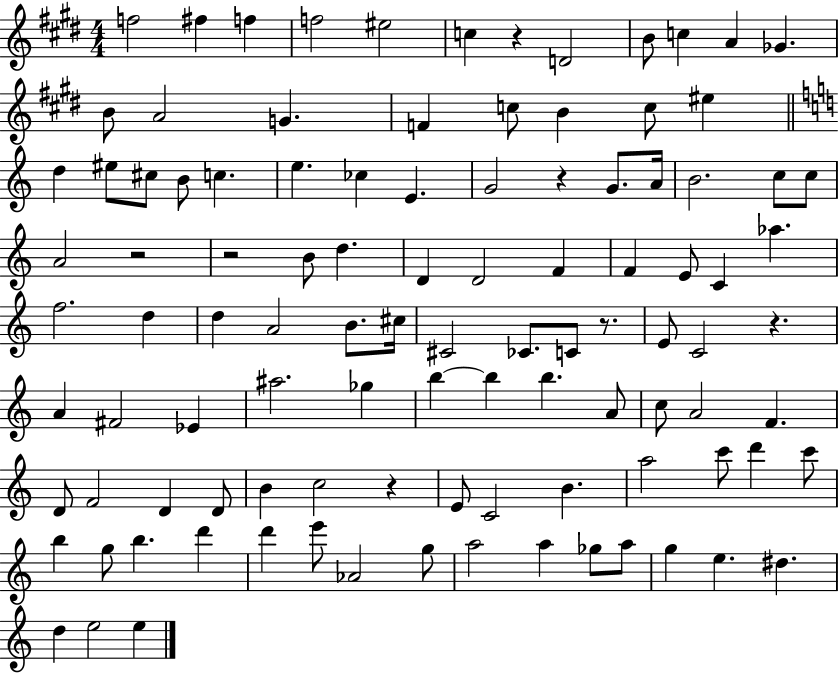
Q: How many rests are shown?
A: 7